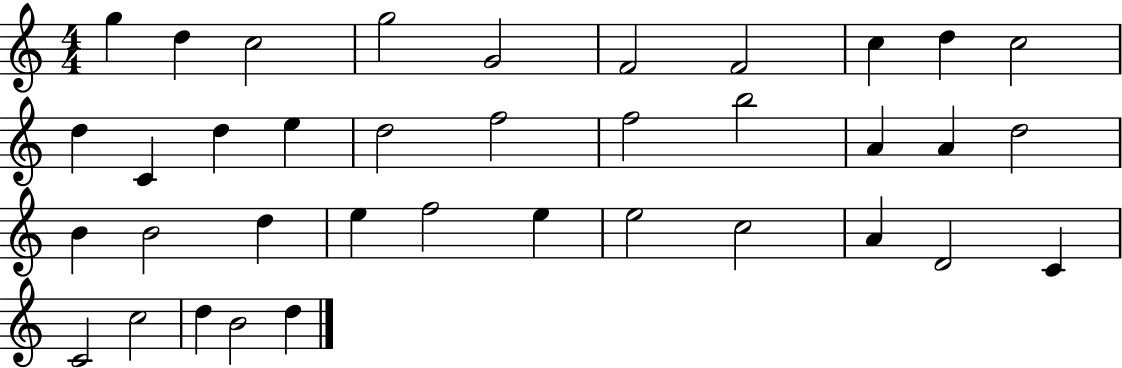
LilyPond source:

{
  \clef treble
  \numericTimeSignature
  \time 4/4
  \key c \major
  g''4 d''4 c''2 | g''2 g'2 | f'2 f'2 | c''4 d''4 c''2 | \break d''4 c'4 d''4 e''4 | d''2 f''2 | f''2 b''2 | a'4 a'4 d''2 | \break b'4 b'2 d''4 | e''4 f''2 e''4 | e''2 c''2 | a'4 d'2 c'4 | \break c'2 c''2 | d''4 b'2 d''4 | \bar "|."
}